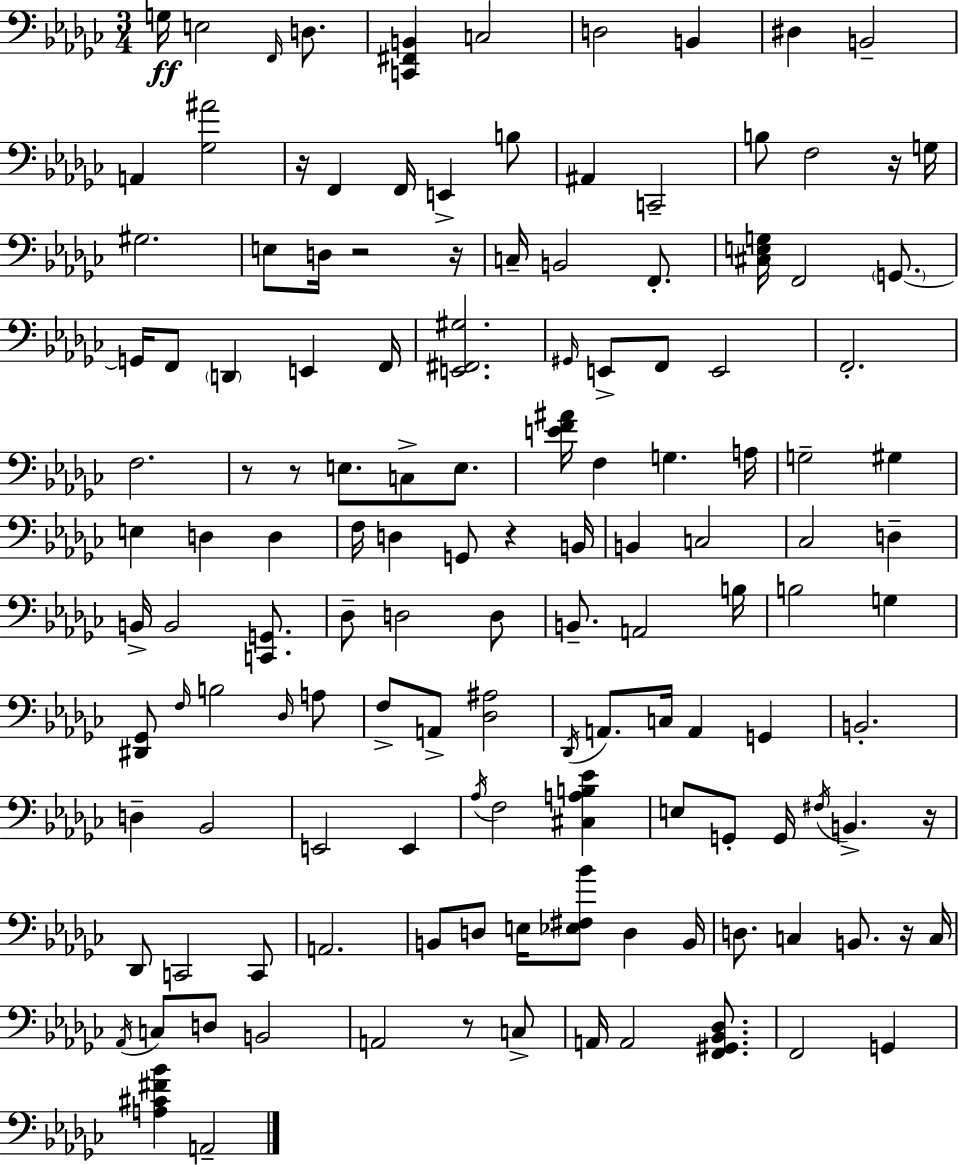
{
  \clef bass
  \numericTimeSignature
  \time 3/4
  \key ees \minor
  g16\ff e2 \grace { f,16 } d8. | <c, fis, b,>4 c2 | d2 b,4 | dis4 b,2-- | \break a,4 <ges ais'>2 | r16 f,4 f,16 e,4-> b8 | ais,4 c,2-- | b8 f2 r16 g16 | \break gis2. | e8 d16 r2 r16 | c16-- b,2 f,8.-. | <cis e g>16 f,2 \parenthesize g,8.~ | \break g,16 f,8 \parenthesize d,4 e,4 f,16 | <e, fis, gis>2. | \grace { gis,16 } e,8-> f,8 e,2 | f,2.-. | \break f2. | r8 r8 e8. c8-> e8. | <e' f' ais'>16 f4 g4. a16 | g2-- gis4 | \break e4 d4 d4 | f16 d4 g,8 r4 b,16 | b,4 c2 | ces2 d4-- | \break b,16-> b,2 <c, g,>8. | des8-- d2 d8 | b,8.-- a,2 b16 | b2 g4 | \break <dis, ges,>8 \grace { f16 } b2 \grace { des16 } a8 | f8-> a,8-> <des ais>2 | \acciaccatura { des,16 } a,8. c16 a,4 g,4 | b,2.-. | \break d4-- bes,2 | e,2 e,4 | \acciaccatura { aes16 } f2 <cis a b ees'>4 | e8 g,8-. g,16 \acciaccatura { fis16 } b,4.-> r16 | \break des,8 c,2 c,8 | a,2. | b,8 d8 e16 <ees fis bes'>8 d4 b,16 | d8. c4 b,8. r16 c16 | \break \acciaccatura { aes,16 } c8 d8 b,2 | a,2 r8 c8-> | a,16 a,2 <f, gis, bes, des>8. | f,2 g,4 | \break <a cis' fis' bes'>4 a,2-- | \bar "|."
}